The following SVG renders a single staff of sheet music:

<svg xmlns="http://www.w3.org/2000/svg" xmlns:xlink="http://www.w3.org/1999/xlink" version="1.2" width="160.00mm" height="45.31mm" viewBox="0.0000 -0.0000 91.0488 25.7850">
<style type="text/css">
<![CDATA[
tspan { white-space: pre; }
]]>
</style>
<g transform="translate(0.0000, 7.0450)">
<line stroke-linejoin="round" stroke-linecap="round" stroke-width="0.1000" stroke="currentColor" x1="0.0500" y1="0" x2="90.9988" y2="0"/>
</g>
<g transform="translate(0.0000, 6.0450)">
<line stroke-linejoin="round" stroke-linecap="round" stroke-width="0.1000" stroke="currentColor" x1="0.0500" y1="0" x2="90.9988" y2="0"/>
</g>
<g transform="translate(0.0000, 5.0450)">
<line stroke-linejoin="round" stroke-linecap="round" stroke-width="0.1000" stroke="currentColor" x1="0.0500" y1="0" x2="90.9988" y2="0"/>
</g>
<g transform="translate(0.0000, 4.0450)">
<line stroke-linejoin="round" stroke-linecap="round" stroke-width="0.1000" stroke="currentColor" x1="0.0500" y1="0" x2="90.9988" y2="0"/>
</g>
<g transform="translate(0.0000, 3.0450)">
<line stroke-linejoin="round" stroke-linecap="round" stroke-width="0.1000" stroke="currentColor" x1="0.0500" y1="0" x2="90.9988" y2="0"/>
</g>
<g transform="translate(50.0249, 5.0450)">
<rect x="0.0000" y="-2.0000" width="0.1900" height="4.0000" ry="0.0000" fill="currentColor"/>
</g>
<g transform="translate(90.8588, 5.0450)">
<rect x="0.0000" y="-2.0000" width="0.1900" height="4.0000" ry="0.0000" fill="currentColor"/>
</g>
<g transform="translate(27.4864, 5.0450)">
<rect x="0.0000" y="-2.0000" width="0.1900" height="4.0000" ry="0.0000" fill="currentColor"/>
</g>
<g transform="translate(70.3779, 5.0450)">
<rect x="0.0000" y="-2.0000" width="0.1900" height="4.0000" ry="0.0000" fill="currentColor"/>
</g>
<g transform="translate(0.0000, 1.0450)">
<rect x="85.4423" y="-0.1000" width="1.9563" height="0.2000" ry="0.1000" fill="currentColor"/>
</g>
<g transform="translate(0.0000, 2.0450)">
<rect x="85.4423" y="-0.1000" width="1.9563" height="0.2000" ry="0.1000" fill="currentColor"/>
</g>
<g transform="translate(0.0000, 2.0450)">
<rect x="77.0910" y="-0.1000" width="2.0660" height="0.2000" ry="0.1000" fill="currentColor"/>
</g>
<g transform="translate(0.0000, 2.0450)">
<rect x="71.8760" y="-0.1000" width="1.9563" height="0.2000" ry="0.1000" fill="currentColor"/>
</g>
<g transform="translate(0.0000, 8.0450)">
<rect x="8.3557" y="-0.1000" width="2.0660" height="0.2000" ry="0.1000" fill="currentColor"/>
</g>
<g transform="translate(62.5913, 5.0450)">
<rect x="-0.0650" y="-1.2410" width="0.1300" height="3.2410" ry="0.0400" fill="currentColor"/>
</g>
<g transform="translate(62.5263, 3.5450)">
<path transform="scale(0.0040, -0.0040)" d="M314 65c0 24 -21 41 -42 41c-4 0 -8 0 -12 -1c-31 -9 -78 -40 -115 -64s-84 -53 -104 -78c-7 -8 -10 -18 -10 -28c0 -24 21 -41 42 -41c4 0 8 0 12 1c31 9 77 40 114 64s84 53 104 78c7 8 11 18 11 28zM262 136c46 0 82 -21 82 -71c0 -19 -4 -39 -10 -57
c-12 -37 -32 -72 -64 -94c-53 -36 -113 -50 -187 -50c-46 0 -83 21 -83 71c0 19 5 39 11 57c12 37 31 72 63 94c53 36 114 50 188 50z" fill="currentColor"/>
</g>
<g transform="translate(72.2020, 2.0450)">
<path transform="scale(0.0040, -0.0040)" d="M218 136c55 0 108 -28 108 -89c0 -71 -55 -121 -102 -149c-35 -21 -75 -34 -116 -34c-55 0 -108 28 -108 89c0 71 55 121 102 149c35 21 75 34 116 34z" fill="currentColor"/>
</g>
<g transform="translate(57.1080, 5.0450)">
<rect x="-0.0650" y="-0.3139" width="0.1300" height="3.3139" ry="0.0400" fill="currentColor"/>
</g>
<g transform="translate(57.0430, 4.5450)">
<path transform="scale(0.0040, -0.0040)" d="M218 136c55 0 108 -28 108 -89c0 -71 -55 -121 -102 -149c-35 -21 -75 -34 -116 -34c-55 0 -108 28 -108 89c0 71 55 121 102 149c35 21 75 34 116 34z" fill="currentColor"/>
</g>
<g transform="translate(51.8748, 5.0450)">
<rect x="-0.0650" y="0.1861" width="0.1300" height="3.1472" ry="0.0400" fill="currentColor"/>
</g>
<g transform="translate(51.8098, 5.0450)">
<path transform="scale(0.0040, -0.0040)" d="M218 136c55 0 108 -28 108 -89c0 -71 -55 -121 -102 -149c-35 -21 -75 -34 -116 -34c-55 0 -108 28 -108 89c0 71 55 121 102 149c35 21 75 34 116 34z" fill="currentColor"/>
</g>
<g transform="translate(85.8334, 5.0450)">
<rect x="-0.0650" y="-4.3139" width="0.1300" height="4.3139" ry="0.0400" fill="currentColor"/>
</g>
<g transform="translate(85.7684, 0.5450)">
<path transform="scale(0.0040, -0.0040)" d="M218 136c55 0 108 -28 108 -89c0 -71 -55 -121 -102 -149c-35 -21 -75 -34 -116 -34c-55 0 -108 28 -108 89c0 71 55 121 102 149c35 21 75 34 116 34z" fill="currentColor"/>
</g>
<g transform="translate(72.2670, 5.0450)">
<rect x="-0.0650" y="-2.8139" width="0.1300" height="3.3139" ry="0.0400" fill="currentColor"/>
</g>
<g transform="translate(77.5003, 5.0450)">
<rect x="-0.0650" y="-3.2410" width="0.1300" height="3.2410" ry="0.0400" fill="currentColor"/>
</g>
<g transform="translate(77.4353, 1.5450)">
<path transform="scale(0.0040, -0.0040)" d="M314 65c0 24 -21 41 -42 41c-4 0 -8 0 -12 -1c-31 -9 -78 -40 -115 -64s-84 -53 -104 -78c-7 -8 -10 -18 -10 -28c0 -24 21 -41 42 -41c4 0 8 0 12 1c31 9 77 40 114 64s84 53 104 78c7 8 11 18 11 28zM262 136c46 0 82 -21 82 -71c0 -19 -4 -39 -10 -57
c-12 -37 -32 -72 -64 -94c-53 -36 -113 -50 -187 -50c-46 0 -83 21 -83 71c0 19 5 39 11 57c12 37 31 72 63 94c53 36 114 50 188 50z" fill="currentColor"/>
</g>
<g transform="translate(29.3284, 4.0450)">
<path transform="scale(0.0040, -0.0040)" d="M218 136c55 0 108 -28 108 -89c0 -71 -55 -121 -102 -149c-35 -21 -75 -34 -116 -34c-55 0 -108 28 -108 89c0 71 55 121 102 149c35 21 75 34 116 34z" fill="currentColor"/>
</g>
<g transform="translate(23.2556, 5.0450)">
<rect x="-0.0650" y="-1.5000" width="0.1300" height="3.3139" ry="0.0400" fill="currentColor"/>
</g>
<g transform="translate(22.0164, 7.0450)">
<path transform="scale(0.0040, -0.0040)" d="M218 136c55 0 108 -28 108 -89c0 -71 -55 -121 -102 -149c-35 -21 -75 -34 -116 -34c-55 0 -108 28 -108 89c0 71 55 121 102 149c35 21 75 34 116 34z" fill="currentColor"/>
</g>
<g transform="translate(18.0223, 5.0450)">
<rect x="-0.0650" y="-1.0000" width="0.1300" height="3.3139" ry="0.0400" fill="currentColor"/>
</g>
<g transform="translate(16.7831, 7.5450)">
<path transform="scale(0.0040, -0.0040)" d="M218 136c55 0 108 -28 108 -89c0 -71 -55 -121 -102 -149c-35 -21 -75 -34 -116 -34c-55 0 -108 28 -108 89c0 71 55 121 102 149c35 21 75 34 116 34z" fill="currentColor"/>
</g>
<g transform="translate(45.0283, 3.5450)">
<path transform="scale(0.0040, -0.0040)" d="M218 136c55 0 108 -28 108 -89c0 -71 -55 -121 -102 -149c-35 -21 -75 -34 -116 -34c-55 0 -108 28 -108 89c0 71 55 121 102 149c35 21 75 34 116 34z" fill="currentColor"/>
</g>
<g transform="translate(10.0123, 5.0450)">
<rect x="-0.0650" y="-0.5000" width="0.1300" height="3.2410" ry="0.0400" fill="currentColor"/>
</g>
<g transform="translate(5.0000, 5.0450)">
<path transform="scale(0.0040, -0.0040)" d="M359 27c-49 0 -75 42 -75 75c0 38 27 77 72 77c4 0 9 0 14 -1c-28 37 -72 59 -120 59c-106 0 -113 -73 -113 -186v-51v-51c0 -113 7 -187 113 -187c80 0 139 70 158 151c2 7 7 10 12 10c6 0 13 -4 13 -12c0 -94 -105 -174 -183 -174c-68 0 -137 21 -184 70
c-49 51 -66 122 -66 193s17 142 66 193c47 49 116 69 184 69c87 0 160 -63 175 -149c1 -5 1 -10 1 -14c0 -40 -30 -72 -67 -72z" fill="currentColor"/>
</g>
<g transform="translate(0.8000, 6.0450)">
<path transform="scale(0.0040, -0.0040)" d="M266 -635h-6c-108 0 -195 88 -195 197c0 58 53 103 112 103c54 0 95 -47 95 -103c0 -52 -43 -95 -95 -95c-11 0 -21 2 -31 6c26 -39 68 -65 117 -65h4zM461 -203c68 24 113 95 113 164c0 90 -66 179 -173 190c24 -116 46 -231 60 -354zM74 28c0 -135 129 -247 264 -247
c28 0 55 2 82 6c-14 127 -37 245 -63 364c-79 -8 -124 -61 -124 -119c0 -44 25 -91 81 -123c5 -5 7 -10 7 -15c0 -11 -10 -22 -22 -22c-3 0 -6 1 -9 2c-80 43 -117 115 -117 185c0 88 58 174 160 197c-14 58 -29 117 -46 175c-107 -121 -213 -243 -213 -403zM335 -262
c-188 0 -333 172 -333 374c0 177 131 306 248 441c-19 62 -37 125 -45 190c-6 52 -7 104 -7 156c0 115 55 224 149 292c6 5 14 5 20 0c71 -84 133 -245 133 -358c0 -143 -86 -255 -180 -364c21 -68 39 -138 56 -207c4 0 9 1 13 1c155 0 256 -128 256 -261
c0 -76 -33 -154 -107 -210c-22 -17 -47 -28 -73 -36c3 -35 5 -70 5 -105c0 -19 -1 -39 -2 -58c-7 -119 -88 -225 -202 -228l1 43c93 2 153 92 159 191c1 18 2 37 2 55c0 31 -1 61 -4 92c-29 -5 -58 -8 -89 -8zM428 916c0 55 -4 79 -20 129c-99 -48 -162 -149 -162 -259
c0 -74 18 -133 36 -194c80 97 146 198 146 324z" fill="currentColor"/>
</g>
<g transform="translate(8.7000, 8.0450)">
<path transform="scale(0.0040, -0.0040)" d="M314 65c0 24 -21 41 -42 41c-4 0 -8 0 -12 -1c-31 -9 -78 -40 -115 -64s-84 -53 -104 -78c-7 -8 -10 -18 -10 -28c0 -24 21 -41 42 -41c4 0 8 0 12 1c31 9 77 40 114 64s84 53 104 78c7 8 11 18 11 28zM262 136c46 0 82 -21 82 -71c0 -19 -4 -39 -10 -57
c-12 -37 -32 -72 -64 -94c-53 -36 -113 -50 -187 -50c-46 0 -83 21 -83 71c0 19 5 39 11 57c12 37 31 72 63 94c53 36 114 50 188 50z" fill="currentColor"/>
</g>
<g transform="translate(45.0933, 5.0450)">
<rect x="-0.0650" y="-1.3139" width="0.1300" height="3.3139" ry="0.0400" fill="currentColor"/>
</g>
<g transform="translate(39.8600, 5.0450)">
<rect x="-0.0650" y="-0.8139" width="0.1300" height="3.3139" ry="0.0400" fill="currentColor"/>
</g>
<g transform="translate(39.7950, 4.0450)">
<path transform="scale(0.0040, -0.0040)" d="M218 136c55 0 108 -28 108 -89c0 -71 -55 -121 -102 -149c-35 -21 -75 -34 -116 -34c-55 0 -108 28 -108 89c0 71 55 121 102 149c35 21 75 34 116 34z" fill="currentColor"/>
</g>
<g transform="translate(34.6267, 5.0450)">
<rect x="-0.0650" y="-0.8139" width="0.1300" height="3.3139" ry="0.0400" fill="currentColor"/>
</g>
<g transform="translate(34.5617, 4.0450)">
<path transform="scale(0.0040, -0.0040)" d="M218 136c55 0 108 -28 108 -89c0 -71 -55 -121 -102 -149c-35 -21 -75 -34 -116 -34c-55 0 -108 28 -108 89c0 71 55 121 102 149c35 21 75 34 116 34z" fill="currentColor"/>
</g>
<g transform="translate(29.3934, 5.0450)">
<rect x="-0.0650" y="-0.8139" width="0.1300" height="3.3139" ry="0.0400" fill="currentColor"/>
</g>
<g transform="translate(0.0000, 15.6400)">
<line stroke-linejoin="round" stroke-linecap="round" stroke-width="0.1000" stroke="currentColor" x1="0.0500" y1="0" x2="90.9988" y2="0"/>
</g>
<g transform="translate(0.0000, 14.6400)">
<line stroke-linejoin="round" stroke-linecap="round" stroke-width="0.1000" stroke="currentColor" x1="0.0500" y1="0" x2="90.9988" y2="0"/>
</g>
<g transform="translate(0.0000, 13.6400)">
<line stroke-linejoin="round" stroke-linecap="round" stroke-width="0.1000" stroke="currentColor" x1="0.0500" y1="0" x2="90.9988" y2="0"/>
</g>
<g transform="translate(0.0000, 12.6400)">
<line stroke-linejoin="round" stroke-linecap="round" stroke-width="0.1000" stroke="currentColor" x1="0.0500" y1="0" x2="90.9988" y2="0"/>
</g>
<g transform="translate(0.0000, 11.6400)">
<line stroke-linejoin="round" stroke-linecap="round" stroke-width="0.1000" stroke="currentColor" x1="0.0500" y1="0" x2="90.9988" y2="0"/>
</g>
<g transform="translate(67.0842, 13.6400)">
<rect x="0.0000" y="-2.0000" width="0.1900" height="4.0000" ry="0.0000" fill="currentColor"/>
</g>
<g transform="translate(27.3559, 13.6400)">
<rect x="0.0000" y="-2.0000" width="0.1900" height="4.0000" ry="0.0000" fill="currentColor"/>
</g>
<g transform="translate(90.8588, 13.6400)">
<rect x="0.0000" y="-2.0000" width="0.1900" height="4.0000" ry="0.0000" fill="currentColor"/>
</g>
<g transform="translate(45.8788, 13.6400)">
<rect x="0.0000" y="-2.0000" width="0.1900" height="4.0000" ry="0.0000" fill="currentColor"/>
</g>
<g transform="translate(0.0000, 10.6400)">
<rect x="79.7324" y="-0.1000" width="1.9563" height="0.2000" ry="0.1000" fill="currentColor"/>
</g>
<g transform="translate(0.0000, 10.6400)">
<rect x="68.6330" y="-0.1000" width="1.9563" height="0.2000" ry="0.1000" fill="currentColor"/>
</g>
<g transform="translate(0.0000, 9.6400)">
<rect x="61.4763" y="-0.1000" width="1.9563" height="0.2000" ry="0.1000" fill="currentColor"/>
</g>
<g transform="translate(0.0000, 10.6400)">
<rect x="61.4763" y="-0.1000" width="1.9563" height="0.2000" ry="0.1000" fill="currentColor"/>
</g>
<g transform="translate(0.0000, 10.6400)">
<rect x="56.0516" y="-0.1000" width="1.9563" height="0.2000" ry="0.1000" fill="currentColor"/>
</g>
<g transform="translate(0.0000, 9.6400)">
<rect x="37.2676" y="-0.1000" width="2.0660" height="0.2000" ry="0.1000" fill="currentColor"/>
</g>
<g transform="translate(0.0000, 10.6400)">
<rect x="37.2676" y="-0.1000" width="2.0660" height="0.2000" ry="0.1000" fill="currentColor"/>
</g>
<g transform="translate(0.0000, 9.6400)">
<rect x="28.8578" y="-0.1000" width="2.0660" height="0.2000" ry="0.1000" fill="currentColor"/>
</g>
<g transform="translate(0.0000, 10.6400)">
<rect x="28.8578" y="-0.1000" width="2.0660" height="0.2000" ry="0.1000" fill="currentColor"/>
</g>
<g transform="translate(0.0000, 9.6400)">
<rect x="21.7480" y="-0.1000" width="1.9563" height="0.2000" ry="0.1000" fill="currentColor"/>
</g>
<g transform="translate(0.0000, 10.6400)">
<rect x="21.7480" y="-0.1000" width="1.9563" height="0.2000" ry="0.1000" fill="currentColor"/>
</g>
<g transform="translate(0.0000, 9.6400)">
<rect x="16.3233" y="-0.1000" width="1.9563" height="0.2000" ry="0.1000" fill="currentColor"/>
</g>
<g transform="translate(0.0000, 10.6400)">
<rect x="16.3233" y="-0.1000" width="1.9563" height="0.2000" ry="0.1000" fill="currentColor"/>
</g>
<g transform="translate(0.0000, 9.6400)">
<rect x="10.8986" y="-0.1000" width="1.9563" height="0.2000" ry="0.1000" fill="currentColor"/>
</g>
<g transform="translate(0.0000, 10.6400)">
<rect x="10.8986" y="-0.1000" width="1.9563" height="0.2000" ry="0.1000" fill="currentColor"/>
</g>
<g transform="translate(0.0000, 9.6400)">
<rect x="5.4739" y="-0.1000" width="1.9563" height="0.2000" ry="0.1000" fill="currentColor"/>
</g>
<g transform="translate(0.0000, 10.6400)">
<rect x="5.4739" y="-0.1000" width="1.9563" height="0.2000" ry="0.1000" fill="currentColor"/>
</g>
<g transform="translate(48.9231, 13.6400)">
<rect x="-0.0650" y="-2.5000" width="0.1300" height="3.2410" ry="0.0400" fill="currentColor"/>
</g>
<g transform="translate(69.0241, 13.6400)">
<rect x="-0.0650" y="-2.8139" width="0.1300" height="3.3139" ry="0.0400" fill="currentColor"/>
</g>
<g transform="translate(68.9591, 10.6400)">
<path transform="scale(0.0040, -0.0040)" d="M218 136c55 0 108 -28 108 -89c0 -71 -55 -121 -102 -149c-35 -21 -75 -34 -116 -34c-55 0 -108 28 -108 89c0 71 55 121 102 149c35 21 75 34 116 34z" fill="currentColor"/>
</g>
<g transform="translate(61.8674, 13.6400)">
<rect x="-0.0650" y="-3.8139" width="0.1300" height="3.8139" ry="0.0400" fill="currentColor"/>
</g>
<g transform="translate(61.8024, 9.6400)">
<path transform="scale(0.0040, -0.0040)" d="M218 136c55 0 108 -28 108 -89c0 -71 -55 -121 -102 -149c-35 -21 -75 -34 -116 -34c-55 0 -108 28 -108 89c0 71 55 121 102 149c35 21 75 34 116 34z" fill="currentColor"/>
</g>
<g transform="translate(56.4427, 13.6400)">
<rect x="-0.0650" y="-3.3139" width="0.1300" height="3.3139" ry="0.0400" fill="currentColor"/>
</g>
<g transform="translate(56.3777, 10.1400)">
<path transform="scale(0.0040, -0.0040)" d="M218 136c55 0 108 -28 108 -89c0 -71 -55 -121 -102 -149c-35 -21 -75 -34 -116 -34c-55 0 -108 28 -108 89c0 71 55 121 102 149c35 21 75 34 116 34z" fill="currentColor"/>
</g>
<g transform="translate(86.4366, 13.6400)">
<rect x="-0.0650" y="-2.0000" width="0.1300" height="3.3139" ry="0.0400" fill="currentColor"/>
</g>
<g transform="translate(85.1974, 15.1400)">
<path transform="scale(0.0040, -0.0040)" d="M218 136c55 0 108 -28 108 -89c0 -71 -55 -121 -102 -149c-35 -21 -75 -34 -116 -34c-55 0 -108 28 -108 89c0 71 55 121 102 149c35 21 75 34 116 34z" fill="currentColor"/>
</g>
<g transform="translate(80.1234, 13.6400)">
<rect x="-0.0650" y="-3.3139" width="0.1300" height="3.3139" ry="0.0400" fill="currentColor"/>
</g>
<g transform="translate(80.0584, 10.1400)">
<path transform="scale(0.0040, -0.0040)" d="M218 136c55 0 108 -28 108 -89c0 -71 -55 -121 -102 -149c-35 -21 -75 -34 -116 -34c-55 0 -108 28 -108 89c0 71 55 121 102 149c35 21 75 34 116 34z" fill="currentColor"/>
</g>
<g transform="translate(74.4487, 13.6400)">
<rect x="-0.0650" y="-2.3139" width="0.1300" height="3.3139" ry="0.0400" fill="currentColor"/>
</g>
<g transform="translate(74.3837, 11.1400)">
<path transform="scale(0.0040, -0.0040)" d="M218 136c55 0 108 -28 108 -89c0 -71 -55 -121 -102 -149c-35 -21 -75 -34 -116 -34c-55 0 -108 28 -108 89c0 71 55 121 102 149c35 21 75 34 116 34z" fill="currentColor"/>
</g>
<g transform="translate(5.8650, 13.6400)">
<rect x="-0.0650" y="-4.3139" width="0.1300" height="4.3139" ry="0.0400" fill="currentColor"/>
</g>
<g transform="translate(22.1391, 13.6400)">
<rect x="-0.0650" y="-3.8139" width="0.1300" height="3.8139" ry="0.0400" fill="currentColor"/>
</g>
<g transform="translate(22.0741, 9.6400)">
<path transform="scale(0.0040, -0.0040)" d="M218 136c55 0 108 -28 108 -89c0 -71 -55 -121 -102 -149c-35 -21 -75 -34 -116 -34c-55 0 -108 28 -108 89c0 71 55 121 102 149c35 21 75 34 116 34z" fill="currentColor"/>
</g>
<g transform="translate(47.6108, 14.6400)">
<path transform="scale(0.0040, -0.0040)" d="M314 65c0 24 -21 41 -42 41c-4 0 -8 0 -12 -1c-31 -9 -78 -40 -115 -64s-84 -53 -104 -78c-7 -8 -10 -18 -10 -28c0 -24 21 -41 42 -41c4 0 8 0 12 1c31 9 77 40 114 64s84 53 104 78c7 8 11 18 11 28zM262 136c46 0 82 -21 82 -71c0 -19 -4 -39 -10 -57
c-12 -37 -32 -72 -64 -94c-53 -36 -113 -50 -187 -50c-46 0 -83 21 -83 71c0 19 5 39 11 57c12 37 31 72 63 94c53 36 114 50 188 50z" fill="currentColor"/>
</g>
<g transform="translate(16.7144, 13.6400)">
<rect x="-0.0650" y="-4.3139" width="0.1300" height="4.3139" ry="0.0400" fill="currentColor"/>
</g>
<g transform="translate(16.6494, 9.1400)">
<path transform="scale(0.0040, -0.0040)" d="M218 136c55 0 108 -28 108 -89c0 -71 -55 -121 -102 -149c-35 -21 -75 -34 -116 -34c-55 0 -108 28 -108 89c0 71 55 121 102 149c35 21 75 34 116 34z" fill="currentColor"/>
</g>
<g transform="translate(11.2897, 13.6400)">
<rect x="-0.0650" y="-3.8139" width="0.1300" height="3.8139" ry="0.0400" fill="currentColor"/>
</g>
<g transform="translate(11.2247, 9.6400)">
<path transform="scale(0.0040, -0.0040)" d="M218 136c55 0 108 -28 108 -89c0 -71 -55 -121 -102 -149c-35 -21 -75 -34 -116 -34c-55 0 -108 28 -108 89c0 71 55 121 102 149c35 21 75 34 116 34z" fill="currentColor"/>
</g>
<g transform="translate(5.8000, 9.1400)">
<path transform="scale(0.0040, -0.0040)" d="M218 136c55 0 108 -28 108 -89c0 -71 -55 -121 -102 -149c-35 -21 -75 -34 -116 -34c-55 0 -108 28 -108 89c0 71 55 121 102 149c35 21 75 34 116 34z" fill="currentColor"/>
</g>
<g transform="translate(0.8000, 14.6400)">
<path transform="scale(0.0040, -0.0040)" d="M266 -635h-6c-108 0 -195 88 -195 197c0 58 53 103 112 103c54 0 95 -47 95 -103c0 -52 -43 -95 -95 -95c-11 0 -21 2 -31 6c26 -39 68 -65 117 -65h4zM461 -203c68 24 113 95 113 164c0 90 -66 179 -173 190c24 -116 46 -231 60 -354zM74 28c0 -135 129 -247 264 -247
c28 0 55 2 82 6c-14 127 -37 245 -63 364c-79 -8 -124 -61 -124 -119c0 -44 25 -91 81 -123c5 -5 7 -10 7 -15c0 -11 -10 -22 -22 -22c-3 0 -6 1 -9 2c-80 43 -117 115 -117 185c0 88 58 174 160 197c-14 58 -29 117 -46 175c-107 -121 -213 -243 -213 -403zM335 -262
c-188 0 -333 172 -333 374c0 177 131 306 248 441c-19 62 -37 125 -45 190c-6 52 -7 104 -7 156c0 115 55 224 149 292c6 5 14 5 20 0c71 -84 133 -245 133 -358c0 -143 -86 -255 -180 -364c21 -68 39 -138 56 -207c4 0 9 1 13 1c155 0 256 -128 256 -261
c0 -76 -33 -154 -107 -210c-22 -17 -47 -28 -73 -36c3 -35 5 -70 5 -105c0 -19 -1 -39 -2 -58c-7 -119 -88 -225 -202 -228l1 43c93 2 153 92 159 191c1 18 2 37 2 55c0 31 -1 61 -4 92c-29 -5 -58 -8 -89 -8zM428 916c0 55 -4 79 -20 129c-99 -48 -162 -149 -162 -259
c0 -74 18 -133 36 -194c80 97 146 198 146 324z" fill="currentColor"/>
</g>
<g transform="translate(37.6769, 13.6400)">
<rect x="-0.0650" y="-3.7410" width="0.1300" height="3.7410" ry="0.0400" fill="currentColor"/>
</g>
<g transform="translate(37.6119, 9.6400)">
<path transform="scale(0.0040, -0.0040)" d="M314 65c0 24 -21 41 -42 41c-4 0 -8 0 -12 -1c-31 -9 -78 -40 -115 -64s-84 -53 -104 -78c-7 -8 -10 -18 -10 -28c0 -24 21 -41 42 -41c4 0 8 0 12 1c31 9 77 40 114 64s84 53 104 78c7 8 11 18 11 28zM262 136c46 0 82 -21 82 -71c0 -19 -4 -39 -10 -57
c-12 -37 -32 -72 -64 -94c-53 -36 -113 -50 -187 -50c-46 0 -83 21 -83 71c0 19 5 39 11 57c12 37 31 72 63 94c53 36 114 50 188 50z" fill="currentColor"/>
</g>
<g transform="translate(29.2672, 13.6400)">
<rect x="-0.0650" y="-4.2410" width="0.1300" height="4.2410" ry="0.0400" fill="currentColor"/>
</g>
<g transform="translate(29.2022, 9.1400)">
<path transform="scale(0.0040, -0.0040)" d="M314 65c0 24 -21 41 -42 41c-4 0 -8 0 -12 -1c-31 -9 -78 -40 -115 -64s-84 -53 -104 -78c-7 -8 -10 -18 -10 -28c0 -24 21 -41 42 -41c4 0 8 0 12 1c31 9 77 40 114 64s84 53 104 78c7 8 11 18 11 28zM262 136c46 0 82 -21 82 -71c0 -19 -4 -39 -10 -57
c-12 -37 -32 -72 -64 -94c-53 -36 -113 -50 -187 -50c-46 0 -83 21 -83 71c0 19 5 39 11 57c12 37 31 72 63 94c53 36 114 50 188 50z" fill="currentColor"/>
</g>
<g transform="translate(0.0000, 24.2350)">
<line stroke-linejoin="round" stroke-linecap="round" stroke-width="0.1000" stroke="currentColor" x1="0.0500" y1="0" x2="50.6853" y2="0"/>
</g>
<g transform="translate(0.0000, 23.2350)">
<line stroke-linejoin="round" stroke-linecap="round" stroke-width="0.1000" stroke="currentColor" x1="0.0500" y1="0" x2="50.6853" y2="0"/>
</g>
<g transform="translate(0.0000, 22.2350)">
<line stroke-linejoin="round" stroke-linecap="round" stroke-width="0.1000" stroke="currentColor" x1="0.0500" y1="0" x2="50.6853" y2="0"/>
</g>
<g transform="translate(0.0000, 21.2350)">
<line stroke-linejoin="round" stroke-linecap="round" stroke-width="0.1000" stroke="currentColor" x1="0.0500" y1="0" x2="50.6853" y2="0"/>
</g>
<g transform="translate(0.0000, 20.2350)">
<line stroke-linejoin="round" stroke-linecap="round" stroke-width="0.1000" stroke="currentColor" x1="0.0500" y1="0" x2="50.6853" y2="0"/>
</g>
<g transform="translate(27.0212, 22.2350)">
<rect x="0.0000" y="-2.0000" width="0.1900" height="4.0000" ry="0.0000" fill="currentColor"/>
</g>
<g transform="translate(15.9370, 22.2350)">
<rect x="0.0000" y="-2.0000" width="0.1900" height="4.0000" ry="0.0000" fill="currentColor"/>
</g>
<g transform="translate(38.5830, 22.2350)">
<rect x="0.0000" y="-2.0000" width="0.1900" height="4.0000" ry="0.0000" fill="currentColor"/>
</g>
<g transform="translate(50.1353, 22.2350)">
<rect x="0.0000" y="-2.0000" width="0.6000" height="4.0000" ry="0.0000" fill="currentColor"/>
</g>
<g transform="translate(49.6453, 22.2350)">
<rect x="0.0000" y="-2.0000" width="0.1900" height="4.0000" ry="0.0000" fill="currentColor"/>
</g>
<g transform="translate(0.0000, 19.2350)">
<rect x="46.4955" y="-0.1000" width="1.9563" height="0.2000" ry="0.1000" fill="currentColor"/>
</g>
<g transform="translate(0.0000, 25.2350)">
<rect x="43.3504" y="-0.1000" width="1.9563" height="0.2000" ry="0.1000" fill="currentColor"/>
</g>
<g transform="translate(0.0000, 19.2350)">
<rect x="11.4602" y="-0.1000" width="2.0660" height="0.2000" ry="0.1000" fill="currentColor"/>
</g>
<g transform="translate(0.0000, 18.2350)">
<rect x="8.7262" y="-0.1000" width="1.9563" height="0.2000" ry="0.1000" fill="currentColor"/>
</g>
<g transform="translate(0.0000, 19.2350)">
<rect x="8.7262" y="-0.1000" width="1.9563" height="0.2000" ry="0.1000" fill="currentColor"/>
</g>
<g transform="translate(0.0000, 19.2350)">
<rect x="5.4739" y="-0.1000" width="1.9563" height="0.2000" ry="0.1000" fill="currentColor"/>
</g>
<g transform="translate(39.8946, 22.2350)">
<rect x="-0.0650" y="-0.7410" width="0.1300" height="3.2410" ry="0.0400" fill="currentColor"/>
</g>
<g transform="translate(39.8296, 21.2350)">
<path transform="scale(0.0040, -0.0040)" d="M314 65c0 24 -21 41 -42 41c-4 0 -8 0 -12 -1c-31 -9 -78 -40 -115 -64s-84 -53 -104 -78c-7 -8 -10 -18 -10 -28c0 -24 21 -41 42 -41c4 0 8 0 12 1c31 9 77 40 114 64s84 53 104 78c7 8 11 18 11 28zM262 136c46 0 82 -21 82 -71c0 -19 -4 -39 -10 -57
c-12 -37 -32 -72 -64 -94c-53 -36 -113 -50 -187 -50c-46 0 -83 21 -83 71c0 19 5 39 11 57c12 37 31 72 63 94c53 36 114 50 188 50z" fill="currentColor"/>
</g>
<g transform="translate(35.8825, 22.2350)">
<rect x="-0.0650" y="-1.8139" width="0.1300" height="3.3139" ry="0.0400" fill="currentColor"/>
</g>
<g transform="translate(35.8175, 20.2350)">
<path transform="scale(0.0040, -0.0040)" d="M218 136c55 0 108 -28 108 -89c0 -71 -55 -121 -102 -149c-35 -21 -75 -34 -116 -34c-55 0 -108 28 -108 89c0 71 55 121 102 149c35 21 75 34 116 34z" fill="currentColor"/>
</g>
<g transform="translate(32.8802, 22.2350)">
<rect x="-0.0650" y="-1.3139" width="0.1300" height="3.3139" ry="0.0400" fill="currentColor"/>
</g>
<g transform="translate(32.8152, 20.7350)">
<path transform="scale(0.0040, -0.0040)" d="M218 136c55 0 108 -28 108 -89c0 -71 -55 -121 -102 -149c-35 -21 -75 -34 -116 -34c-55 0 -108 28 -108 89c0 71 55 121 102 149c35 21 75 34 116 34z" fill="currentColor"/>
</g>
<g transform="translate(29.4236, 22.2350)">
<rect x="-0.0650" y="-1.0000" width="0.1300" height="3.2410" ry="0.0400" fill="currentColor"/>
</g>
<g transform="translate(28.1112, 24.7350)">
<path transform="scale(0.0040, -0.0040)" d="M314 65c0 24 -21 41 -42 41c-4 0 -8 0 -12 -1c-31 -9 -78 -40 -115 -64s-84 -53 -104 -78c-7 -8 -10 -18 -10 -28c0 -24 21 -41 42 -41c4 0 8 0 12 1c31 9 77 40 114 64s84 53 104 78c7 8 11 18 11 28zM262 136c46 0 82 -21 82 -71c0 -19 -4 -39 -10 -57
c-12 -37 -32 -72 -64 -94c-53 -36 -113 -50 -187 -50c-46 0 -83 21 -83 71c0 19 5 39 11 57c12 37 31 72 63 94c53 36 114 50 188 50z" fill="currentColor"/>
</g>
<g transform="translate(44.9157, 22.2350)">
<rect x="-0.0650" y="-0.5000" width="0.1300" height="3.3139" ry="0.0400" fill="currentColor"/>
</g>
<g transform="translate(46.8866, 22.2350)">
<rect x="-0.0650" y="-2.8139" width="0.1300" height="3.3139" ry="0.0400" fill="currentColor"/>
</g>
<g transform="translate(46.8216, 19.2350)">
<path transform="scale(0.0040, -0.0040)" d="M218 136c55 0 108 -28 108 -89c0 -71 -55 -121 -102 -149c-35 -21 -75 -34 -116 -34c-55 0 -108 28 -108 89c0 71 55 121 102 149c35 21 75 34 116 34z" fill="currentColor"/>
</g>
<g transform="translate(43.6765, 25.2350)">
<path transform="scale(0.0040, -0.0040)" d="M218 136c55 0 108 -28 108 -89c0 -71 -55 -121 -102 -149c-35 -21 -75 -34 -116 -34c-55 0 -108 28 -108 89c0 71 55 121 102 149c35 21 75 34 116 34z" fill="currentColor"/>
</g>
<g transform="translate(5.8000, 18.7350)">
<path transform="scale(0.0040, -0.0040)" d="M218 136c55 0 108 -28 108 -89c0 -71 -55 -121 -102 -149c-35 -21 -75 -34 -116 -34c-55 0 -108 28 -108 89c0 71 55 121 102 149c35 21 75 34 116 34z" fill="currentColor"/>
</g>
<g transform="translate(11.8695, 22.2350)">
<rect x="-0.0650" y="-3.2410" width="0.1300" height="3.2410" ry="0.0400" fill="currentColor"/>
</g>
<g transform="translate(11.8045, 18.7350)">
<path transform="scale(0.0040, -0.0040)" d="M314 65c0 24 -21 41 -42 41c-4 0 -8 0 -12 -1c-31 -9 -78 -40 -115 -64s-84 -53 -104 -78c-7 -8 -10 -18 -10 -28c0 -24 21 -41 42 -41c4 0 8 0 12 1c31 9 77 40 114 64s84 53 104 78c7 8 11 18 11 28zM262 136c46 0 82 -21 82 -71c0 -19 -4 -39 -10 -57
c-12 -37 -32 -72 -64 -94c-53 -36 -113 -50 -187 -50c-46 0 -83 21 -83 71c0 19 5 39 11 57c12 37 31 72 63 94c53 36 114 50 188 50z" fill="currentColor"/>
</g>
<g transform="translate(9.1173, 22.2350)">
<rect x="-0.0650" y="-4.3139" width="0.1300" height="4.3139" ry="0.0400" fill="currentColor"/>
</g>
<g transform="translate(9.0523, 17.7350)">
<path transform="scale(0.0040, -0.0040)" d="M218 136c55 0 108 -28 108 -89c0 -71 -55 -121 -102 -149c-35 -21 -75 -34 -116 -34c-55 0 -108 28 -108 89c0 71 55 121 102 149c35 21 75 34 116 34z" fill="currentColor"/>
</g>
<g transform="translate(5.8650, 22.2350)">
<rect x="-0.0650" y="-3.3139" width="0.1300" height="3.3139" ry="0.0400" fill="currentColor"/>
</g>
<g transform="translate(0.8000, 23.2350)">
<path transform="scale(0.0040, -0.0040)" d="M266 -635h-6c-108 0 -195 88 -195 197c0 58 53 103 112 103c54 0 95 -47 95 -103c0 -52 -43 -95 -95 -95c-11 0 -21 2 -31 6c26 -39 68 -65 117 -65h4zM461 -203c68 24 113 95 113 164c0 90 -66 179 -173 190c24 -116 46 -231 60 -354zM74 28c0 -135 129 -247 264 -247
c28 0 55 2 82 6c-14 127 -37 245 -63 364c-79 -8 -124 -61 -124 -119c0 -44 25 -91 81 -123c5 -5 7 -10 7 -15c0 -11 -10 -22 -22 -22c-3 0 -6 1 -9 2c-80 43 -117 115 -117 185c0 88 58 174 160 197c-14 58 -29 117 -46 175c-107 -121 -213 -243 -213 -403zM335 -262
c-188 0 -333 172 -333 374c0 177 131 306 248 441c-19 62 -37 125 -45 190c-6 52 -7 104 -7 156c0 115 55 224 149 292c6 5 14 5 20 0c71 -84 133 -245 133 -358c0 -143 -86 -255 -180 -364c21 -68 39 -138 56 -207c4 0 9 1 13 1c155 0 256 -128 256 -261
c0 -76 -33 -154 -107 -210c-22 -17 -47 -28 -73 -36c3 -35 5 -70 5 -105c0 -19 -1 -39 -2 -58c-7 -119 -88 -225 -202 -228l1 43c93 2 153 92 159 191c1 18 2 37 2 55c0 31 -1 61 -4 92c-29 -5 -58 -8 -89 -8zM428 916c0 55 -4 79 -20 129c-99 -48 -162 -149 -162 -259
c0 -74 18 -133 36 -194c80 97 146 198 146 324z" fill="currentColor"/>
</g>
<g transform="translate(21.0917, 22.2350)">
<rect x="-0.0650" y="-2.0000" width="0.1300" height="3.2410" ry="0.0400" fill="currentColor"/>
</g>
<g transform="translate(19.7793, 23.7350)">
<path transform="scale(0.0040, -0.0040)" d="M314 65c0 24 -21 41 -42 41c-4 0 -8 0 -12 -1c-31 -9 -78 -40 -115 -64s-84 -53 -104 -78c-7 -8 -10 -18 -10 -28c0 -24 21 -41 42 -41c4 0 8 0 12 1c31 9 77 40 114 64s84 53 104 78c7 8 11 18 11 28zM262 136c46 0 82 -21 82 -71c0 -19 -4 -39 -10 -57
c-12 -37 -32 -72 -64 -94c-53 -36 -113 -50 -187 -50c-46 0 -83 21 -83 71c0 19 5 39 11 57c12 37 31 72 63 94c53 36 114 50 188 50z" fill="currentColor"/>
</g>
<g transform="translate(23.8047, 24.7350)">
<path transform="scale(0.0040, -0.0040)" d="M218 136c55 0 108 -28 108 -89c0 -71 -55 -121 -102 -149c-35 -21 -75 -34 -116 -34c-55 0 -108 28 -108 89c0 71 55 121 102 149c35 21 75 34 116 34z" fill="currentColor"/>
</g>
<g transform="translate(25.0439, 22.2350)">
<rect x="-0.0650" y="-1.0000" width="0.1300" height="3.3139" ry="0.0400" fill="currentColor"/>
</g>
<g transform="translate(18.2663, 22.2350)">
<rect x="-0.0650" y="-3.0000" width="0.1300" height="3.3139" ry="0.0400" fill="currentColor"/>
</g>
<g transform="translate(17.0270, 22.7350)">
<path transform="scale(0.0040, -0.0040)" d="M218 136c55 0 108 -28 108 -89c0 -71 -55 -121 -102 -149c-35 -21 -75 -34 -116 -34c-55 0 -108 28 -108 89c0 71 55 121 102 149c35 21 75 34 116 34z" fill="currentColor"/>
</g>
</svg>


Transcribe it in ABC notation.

X:1
T:
M:C
L:1/8
K:C
C4 D2 E2 | d2 d2 d2 e2 | B2 c2 e4 | a2 b4 d'2 |
d'2 c'2 d'2 c'2 | d'4 c'4 | G4 b2 c'2 | a2 g2 b2 F2 |
b2 d'2 b4 | A2 F4 D2 | D4 e2 f2 | d4 C2 a2 |]